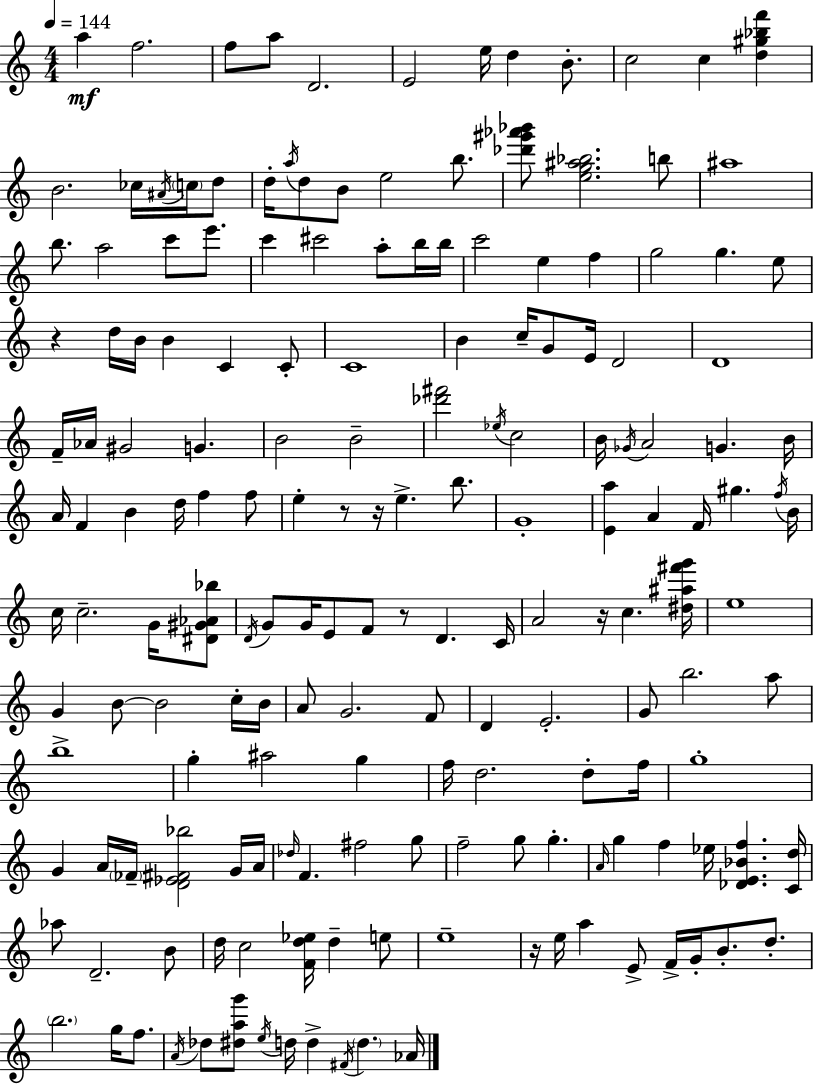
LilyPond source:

{
  \clef treble
  \numericTimeSignature
  \time 4/4
  \key a \minor
  \tempo 4 = 144
  a''4\mf f''2. | f''8 a''8 d'2. | e'2 e''16 d''4 b'8.-. | c''2 c''4 <d'' gis'' bes'' f'''>4 | \break b'2. ces''16 \acciaccatura { ais'16 } \parenthesize c''16 d''8 | d''16-. \acciaccatura { a''16 } d''8 b'8 e''2 b''8. | <des''' gis''' aes''' bes'''>8 <e'' g'' ais'' bes''>2. b''8 | ais''1 | \break b''8. a''2 c'''8 e'''8. | c'''4 cis'''2 a''8-. b''16 b''16 | c'''2 e''4 f''4 | g''2 g''4. e''8 | \break r4 d''16 b'16 b'4 c'4 c'8-. | c'1 | b'4 c''16-- g'8 e'16 d'2 | d'1 | \break f'16-- aes'16 gis'2 g'4. | b'2 b'2-- | <des''' fis'''>2 \acciaccatura { ees''16 } c''2 | b'16 \acciaccatura { ges'16 } a'2 g'4. b'16 | \break a'16 f'4 b'4 d''16 f''4 f''8 | e''4-. r8 r16 e''4.-> b''8. | g'1-. | <e' a''>4 a'4 f'16 gis''4. \acciaccatura { f''16 } b'16 | \break c''16 c''2.-- g'16 <dis' gis' aes' bes''>8 | \acciaccatura { d'16 } g'8 g'16 e'8 f'8 r8 d'4. c'16 | a'2 r16 c''4. <dis'' ais'' fis''' g'''>16 | e''1 | \break g'4 b'8~ b'2 c''16-. b'16 | a'8 g'2. f'8 | d'4 e'2.-. | g'8 b''2. a''8 | \break b''1-> | g''4-. ais''2 g''4 | f''16 d''2. d''8-. f''16 | g''1-. | \break g'4 a'16 \parenthesize fes'16-- <d' ees' fis' bes''>2 g'16 a'16 | \grace { des''16 } f'4. fis''2 g''8 | f''2-- g''8 g''4.-. | \grace { a'16 } g''4 f''4 ees''16 <des' e' bes' f''>4. <c' d''>16 | \break aes''8 d'2.-- b'8 | d''16 c''2 <f' d'' ees''>16 d''4-- e''8 | e''1-- | r16 e''16 a''4 e'8-> f'16-> g'16-. b'8.-. d''8.-. | \break \parenthesize b''2. g''16 f''8. | \acciaccatura { a'16 } des''8 <dis'' a'' g'''>8 \acciaccatura { e''16 } d''16 d''4-> \acciaccatura { fis'16 } \parenthesize d''4. aes'16 | \bar "|."
}